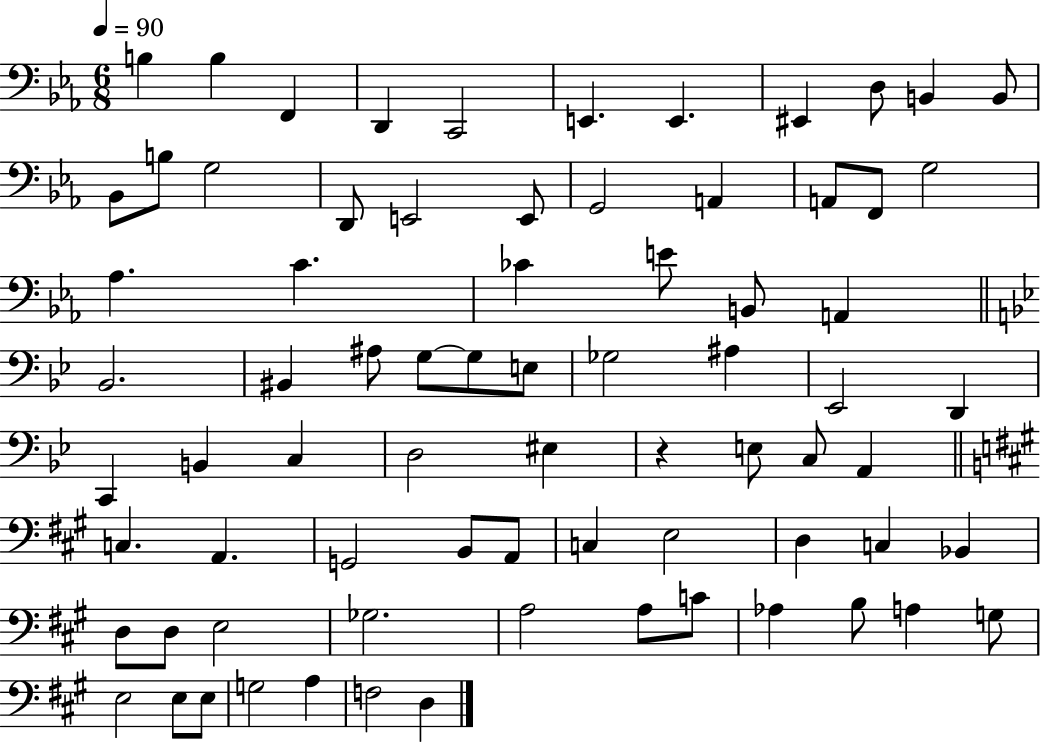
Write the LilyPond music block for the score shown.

{
  \clef bass
  \numericTimeSignature
  \time 6/8
  \key ees \major
  \tempo 4 = 90
  b4 b4 f,4 | d,4 c,2 | e,4. e,4. | eis,4 d8 b,4 b,8 | \break bes,8 b8 g2 | d,8 e,2 e,8 | g,2 a,4 | a,8 f,8 g2 | \break aes4. c'4. | ces'4 e'8 b,8 a,4 | \bar "||" \break \key g \minor bes,2. | bis,4 ais8 g8~ g8 e8 | ges2 ais4 | ees,2 d,4 | \break c,4 b,4 c4 | d2 eis4 | r4 e8 c8 a,4 | \bar "||" \break \key a \major c4. a,4. | g,2 b,8 a,8 | c4 e2 | d4 c4 bes,4 | \break d8 d8 e2 | ges2. | a2 a8 c'8 | aes4 b8 a4 g8 | \break e2 e8 e8 | g2 a4 | f2 d4 | \bar "|."
}